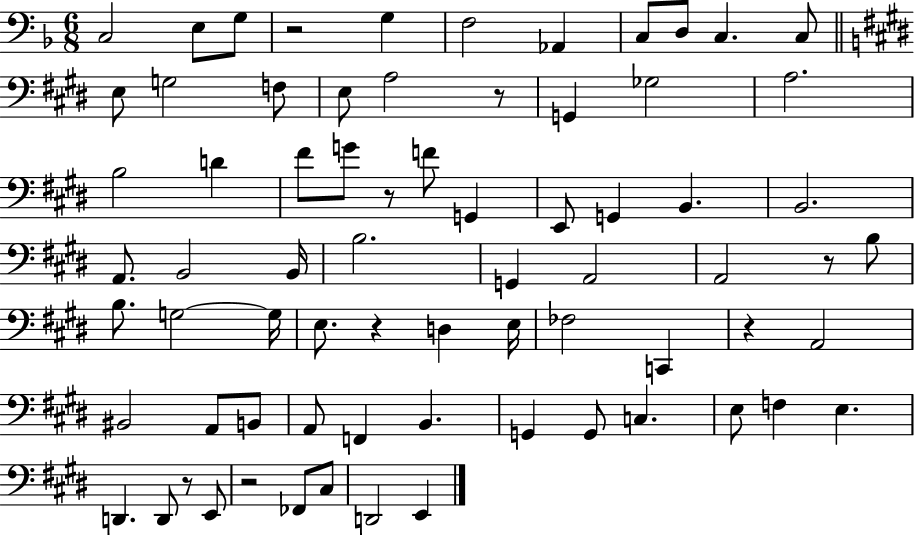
C3/h E3/e G3/e R/h G3/q F3/h Ab2/q C3/e D3/e C3/q. C3/e E3/e G3/h F3/e E3/e A3/h R/e G2/q Gb3/h A3/h. B3/h D4/q F#4/e G4/e R/e F4/e G2/q E2/e G2/q B2/q. B2/h. A2/e. B2/h B2/s B3/h. G2/q A2/h A2/h R/e B3/e B3/e. G3/h G3/s E3/e. R/q D3/q E3/s Fb3/h C2/q R/q A2/h B#2/h A2/e B2/e A2/e F2/q B2/q. G2/q G2/e C3/q. E3/e F3/q E3/q. D2/q. D2/e R/e E2/e R/h Fb2/e C#3/e D2/h E2/q